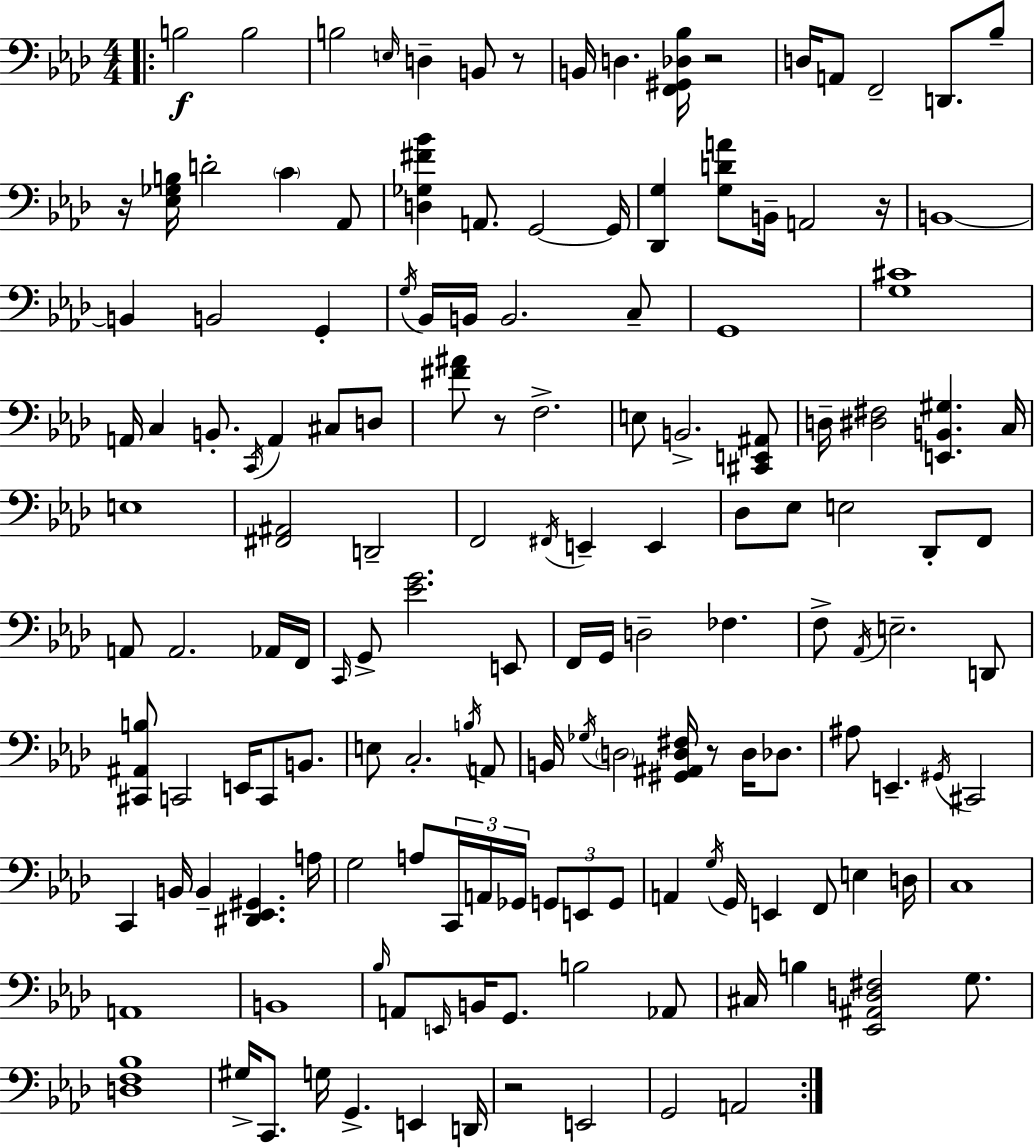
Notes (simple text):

B3/h B3/h B3/h {E3/s} D3/q B2/e R/e B2/s D3/q. [F2,G#2,Db3,Bb3]/s R/h D3/s A2/e F2/h D2/e. Bb3/e R/s [Eb3,Gb3,B3]/s D4/h C4/q Ab2/e [D3,Gb3,F#4,Bb4]/q A2/e. G2/h G2/s [Db2,G3]/q [G3,D4,A4]/e B2/s A2/h R/s B2/w B2/q B2/h G2/q {G3/s} Bb2/s B2/s B2/h. C3/e G2/w [G3,C#4]/w A2/s C3/q B2/e. {C2/s} A2/q C#3/e D3/e [F#4,A#4]/e R/e F3/h. E3/e B2/h. [C#2,E2,A#2]/e D3/s [D#3,F#3]/h [E2,B2,G#3]/q. C3/s E3/w [F#2,A#2]/h D2/h F2/h {F#2/s} E2/q E2/q Db3/e Eb3/e E3/h Db2/e F2/e A2/e A2/h. Ab2/s F2/s {C2/s} G2/e [Eb4,G4]/h. E2/e F2/s G2/s D3/h Fb3/q. F3/e {Ab2/s} E3/h. D2/e [C#2,A#2,B3]/e C2/h E2/s C2/e B2/e. E3/e C3/h. {B3/s} A2/e B2/s {Gb3/s} D3/h [G#2,A#2,D3,F#3]/s R/e D3/s Db3/e. A#3/e E2/q. {G#2/s} C#2/h C2/q B2/s B2/q [D#2,Eb2,G#2]/q. A3/s G3/h A3/e 3(C2/s A2/s Gb2/s) 3(G2/e E2/e G2/e) A2/q {G3/s} G2/s E2/q F2/e E3/q D3/s C3/w A2/w B2/w {Bb3/s} A2/e {E2/s} B2/s G2/e. B3/h Ab2/e C#3/s B3/q [Eb2,A#2,D3,F#3]/h G3/e. [D3,F3,Bb3]/w G#3/s C2/e. G3/s G2/q. E2/q D2/s R/h E2/h G2/h A2/h